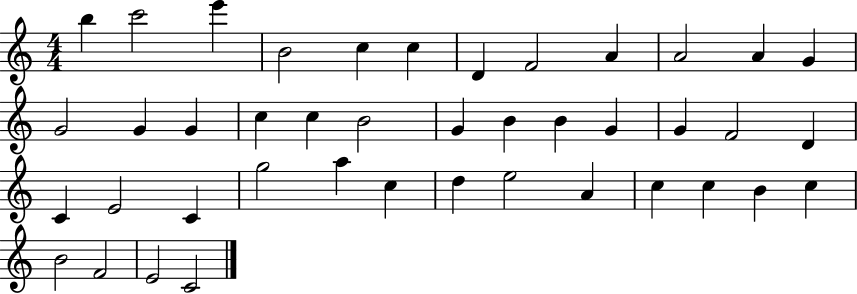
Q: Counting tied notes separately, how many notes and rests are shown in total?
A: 42